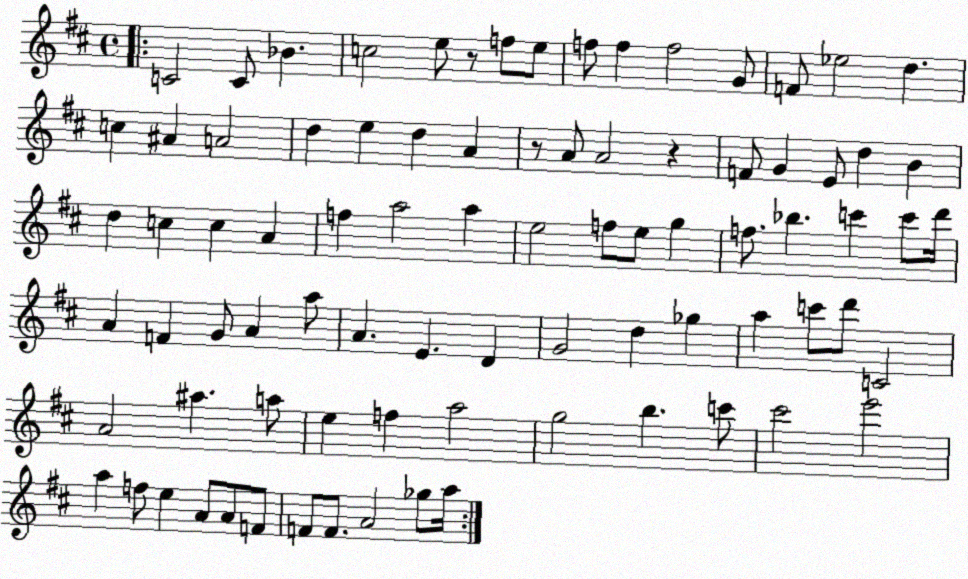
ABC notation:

X:1
T:
M:C
L:1/8
K:D
|: =C4 =C _B3 | =c4 e z =f e | =f =f2 =f4 G | =F _e4 d3 |
=c2 ^A2 =A4 | d2 e2 d2 A2 | z A A4 z2 | =F G2 E d2 B2 |
d2 =c2 =c2 A2 | =f2 a4 a2 | e4 =f e g2 | =f3/2 _b3 =c'2 =c' d'/2 |
A2 =F2 G A2 a | A3 E3 D2 | G4 d2 _g2 | a2 =c' d' =C4 |
A4 ^a3 =a | e2 =f2 a4 | g4 b3 =c' | c'4 e'4 |
a2 =f e2 A A =F | =F =F3/2 A4 _g a/2 :|